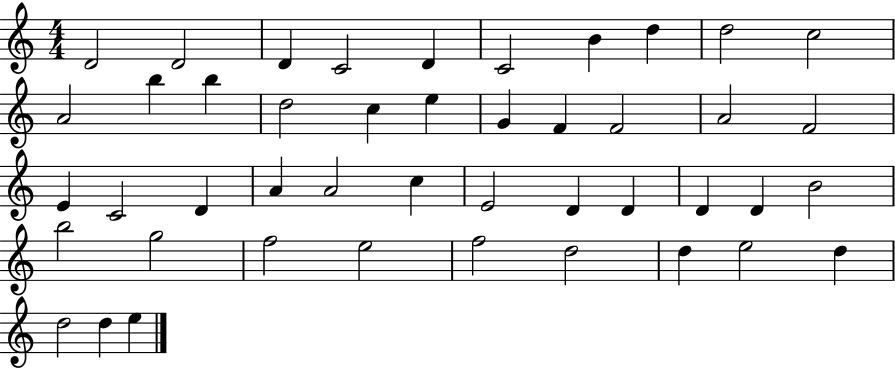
{
  \clef treble
  \numericTimeSignature
  \time 4/4
  \key c \major
  d'2 d'2 | d'4 c'2 d'4 | c'2 b'4 d''4 | d''2 c''2 | \break a'2 b''4 b''4 | d''2 c''4 e''4 | g'4 f'4 f'2 | a'2 f'2 | \break e'4 c'2 d'4 | a'4 a'2 c''4 | e'2 d'4 d'4 | d'4 d'4 b'2 | \break b''2 g''2 | f''2 e''2 | f''2 d''2 | d''4 e''2 d''4 | \break d''2 d''4 e''4 | \bar "|."
}